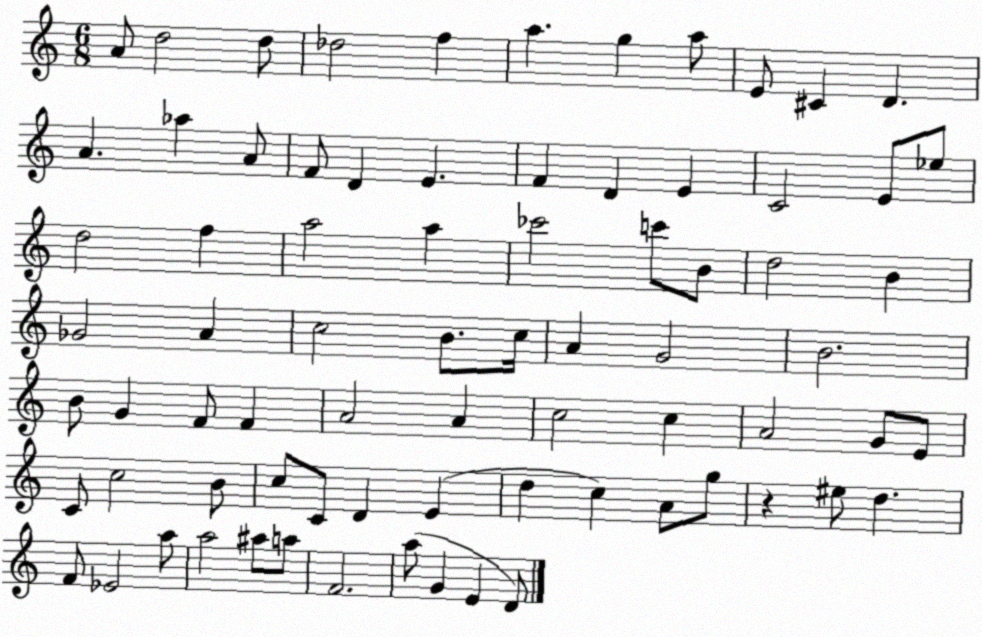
X:1
T:
M:6/8
L:1/8
K:C
A d4 d | _d4 f2 | a3 g2 a | E ^C2 D3 |
A3 _a2 =A | F D2 E3 | F2 D2 E2 | C4 E _e |
d4 f2 | a4 a2 | _c'4 =c' B | d4 B2 |
_G4 A2 | c4 B3/2 c/2 | A2 G4 | B6 |
B G2 F F2 | A4 A2 | c4 c2 | A4 G E |
C c4 B | c C D2 (E2 | d2 c2) A g | z2 ^e d3 |
F _E4 a | a4 ^a =a | F6 | (a G2 E2 D) |]